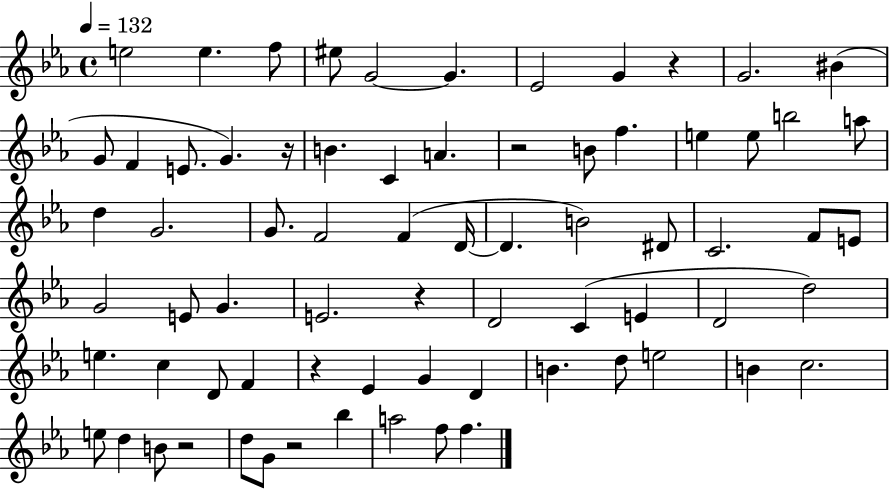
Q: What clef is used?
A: treble